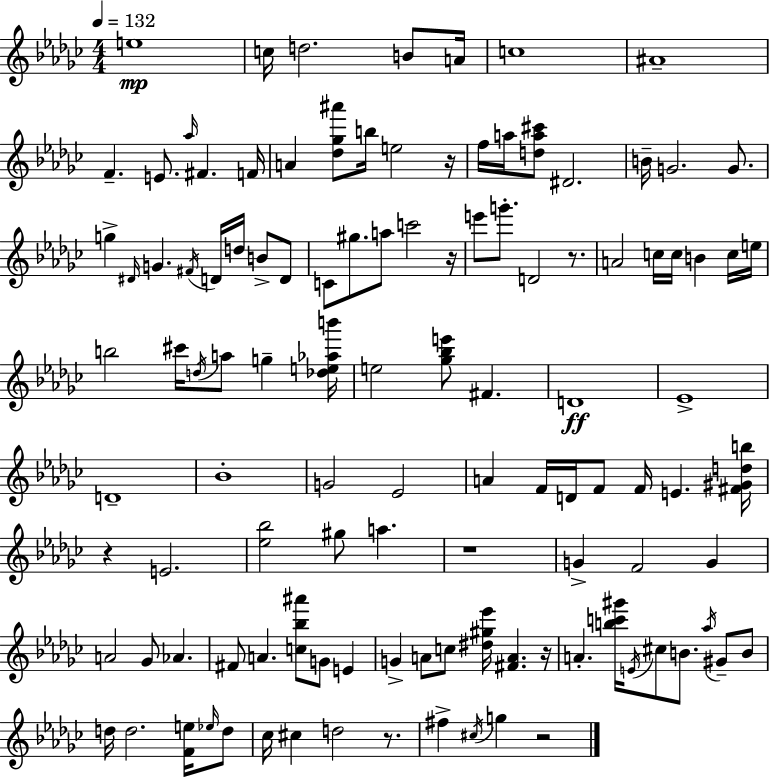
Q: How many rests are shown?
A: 8